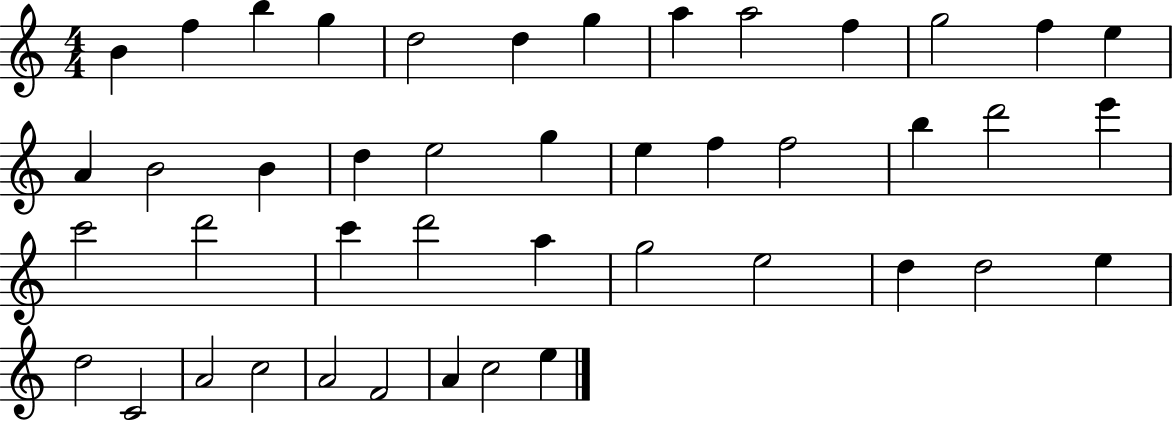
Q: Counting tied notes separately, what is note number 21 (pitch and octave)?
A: F5